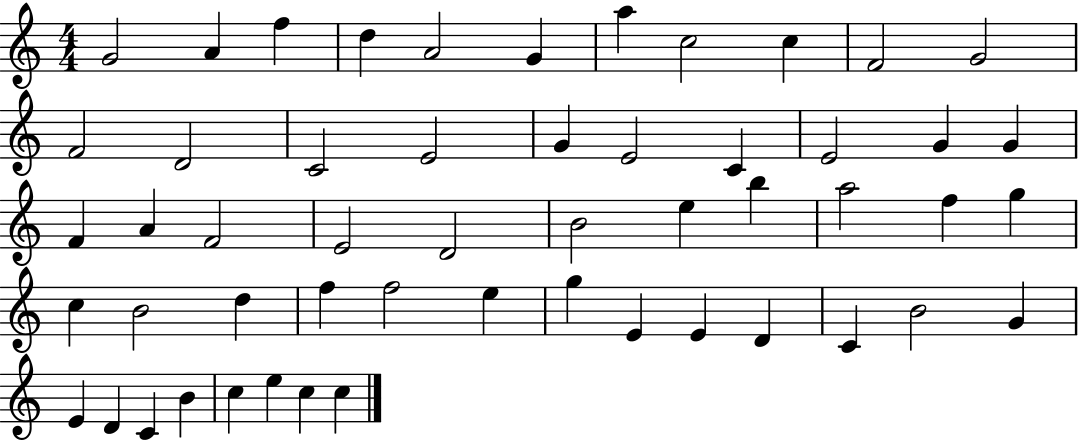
{
  \clef treble
  \numericTimeSignature
  \time 4/4
  \key c \major
  g'2 a'4 f''4 | d''4 a'2 g'4 | a''4 c''2 c''4 | f'2 g'2 | \break f'2 d'2 | c'2 e'2 | g'4 e'2 c'4 | e'2 g'4 g'4 | \break f'4 a'4 f'2 | e'2 d'2 | b'2 e''4 b''4 | a''2 f''4 g''4 | \break c''4 b'2 d''4 | f''4 f''2 e''4 | g''4 e'4 e'4 d'4 | c'4 b'2 g'4 | \break e'4 d'4 c'4 b'4 | c''4 e''4 c''4 c''4 | \bar "|."
}